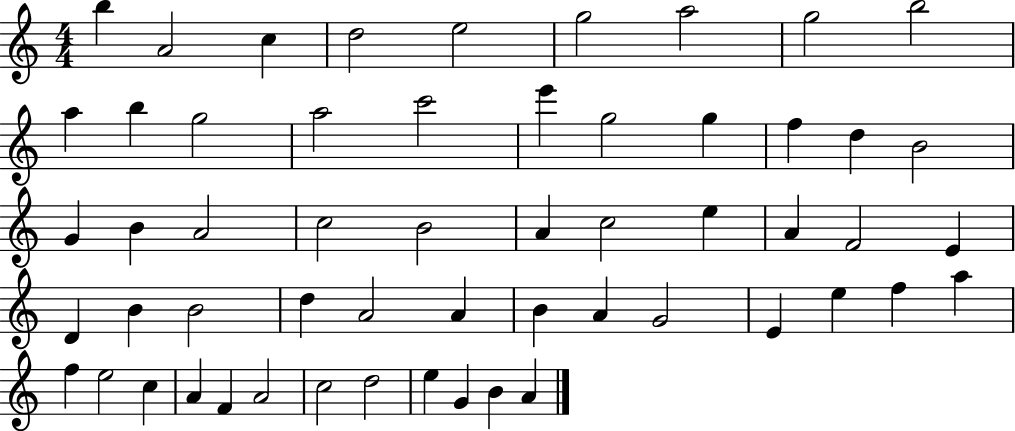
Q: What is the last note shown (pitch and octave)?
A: A4